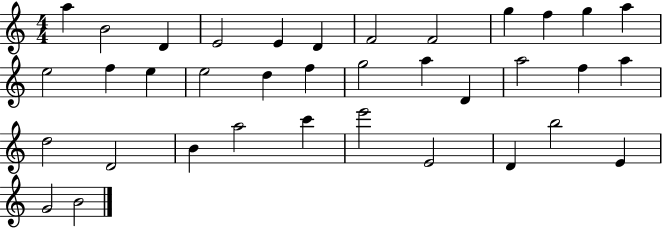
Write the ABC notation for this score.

X:1
T:
M:4/4
L:1/8
K:C
a2 B4 D2 | E4 E2 D2 | F4 F4 | g2 f2 g2 a2 |
e4 f2 e2 | e4 d2 f2 | g4 a2 D2 | a4 f2 a2 |
d4 D4 | B2 a4 c'2 | e'4 E4 | D2 b4 E2 |
G4 B4 |]